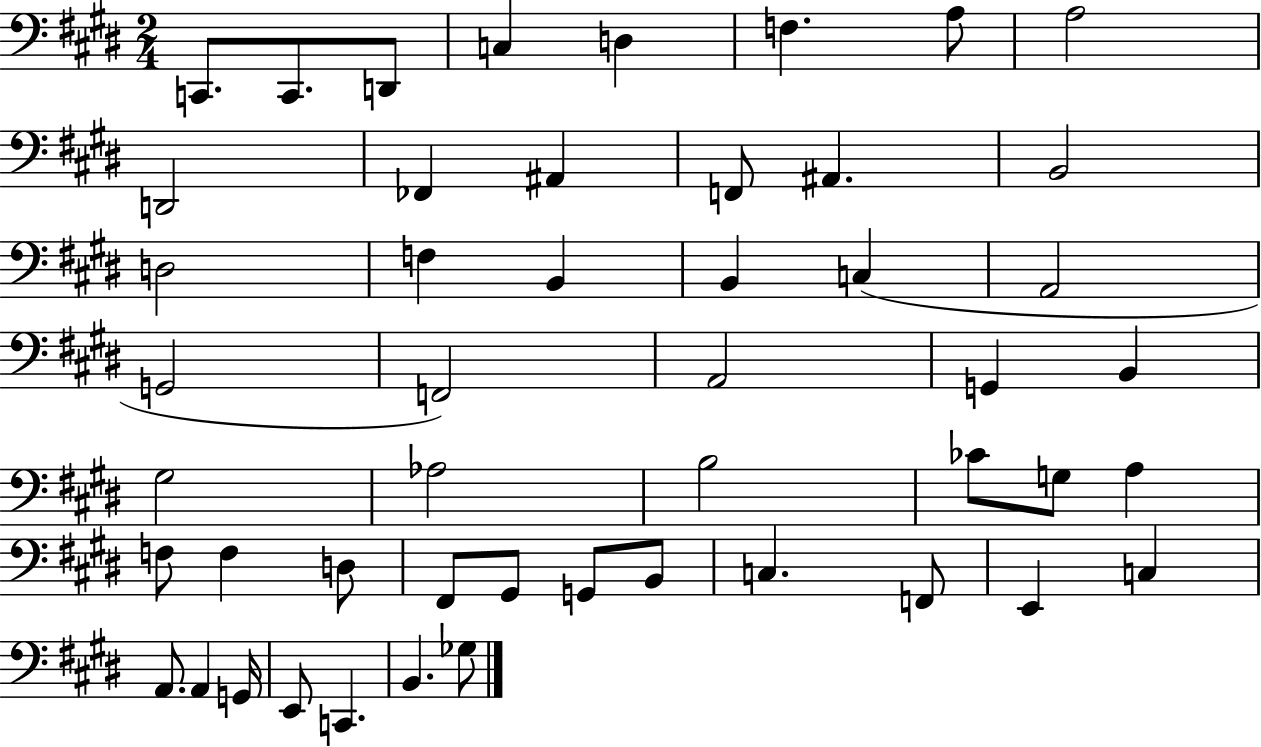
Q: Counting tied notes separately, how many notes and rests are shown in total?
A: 49